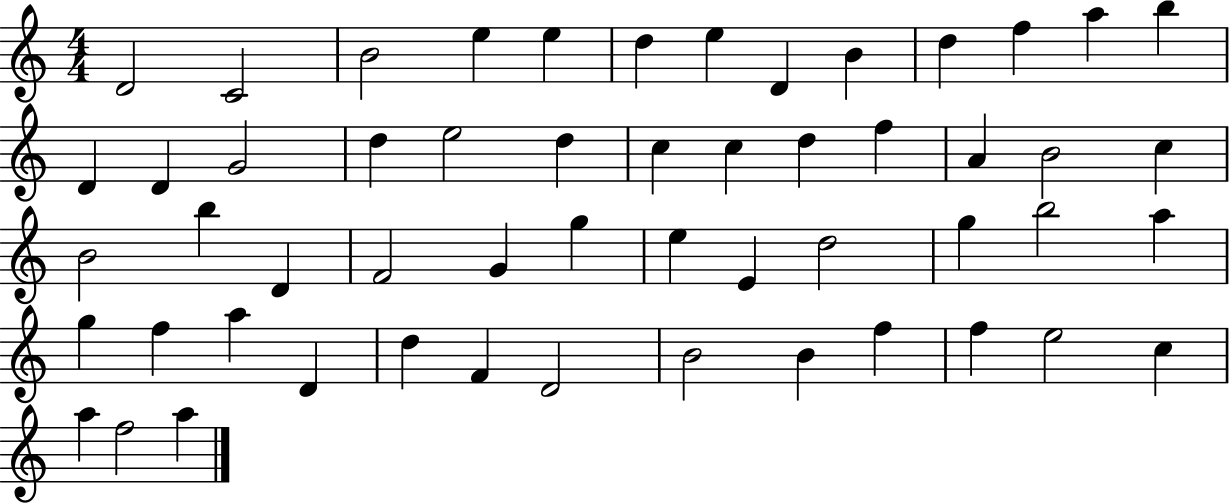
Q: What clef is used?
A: treble